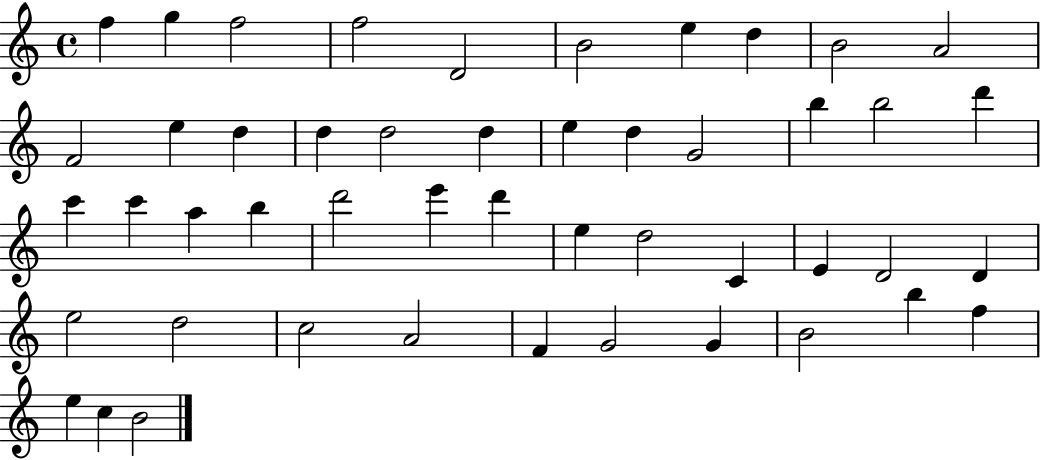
F5/q G5/q F5/h F5/h D4/h B4/h E5/q D5/q B4/h A4/h F4/h E5/q D5/q D5/q D5/h D5/q E5/q D5/q G4/h B5/q B5/h D6/q C6/q C6/q A5/q B5/q D6/h E6/q D6/q E5/q D5/h C4/q E4/q D4/h D4/q E5/h D5/h C5/h A4/h F4/q G4/h G4/q B4/h B5/q F5/q E5/q C5/q B4/h